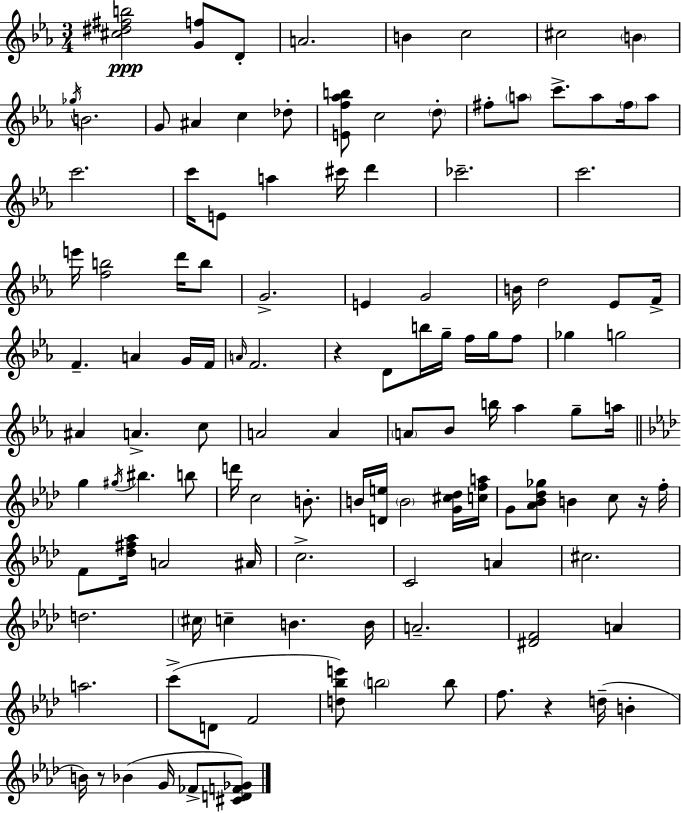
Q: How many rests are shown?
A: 4